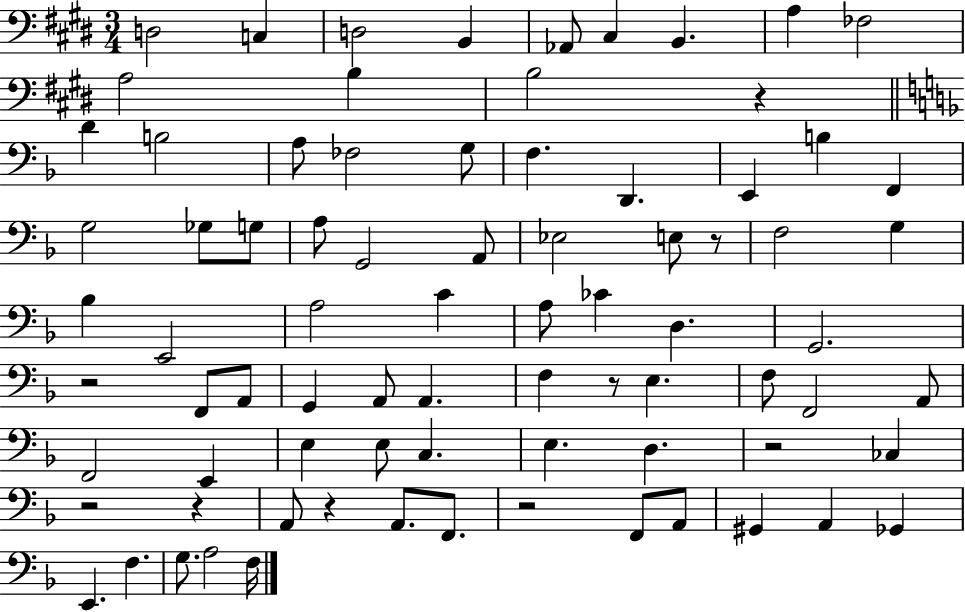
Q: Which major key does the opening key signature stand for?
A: E major